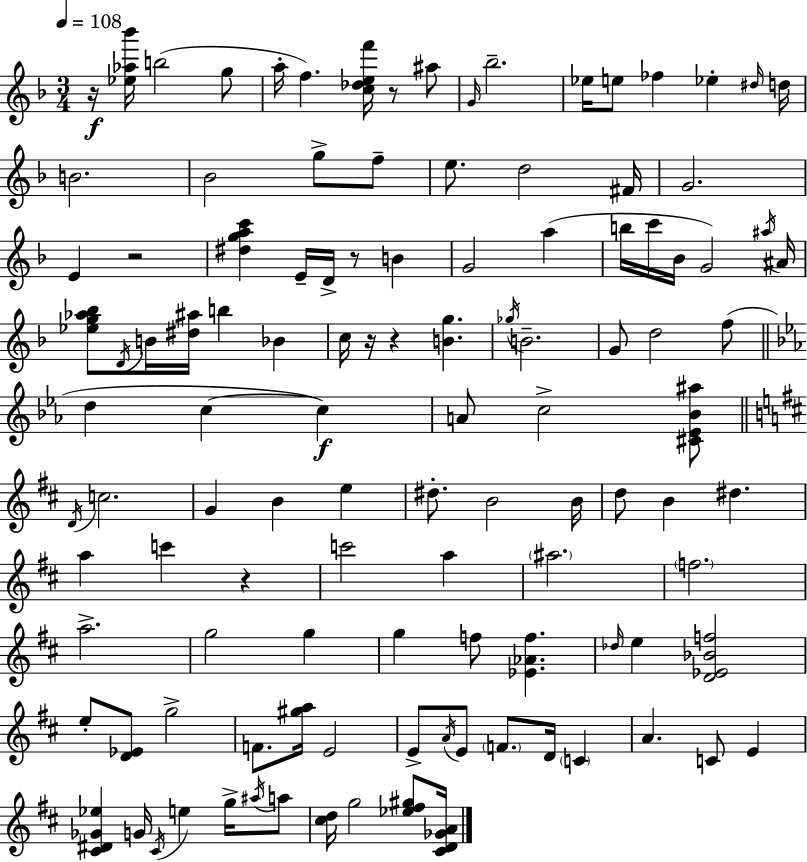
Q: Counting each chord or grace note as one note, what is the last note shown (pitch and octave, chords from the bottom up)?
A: [C#4,D4,Gb4,A4]